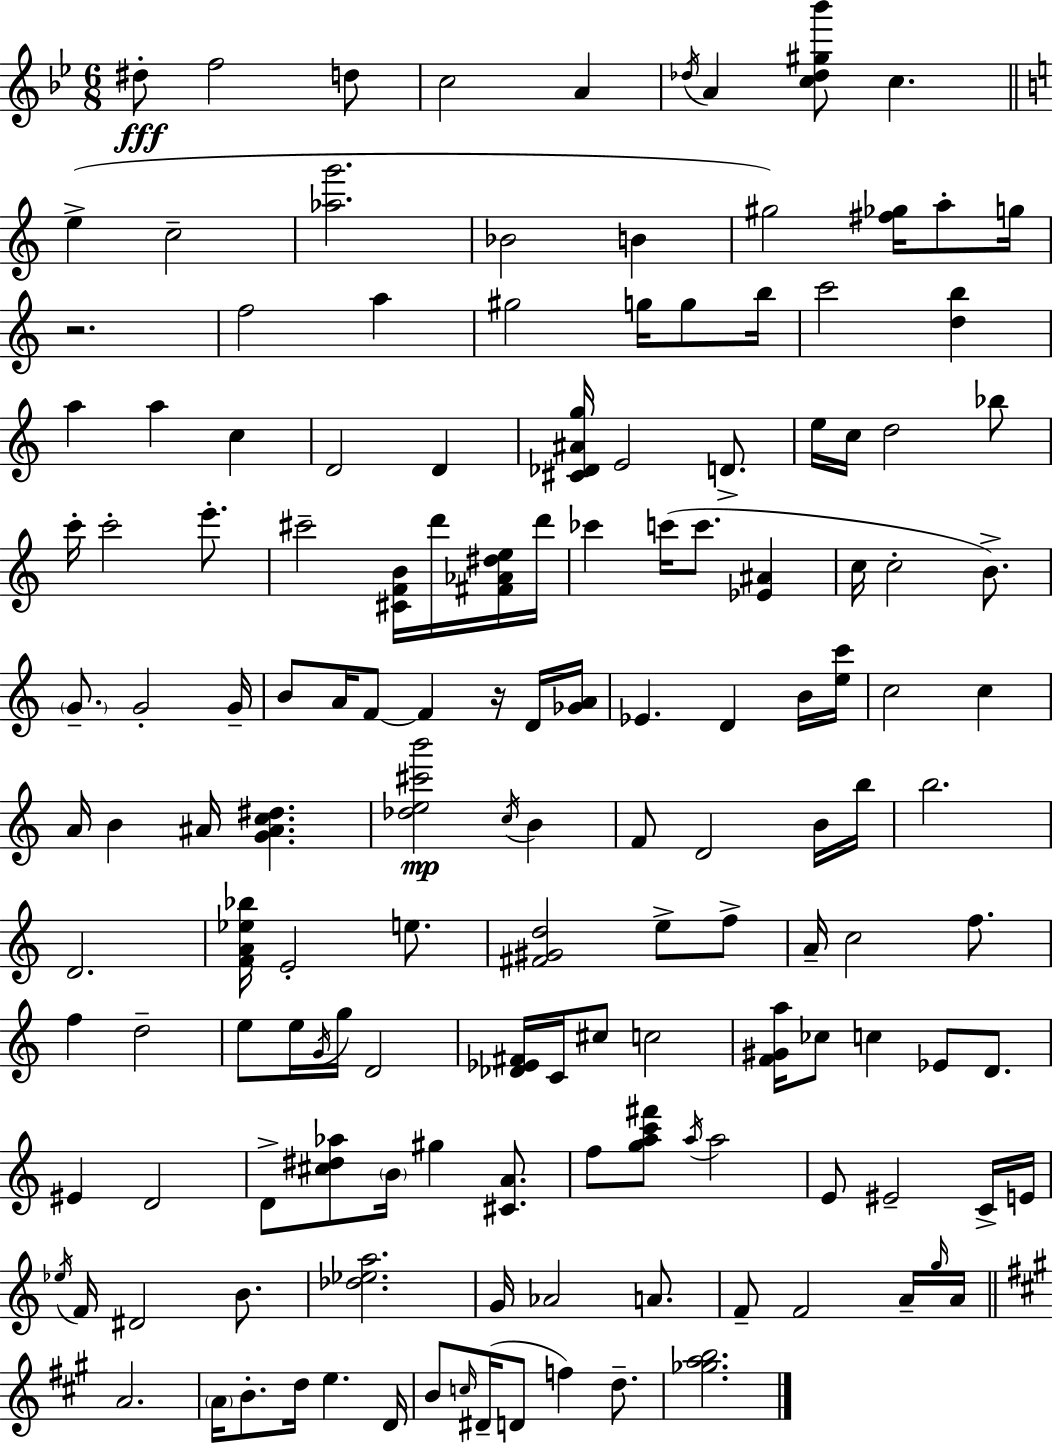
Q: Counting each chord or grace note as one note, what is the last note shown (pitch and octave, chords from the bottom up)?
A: [Gb5,A5,B5]